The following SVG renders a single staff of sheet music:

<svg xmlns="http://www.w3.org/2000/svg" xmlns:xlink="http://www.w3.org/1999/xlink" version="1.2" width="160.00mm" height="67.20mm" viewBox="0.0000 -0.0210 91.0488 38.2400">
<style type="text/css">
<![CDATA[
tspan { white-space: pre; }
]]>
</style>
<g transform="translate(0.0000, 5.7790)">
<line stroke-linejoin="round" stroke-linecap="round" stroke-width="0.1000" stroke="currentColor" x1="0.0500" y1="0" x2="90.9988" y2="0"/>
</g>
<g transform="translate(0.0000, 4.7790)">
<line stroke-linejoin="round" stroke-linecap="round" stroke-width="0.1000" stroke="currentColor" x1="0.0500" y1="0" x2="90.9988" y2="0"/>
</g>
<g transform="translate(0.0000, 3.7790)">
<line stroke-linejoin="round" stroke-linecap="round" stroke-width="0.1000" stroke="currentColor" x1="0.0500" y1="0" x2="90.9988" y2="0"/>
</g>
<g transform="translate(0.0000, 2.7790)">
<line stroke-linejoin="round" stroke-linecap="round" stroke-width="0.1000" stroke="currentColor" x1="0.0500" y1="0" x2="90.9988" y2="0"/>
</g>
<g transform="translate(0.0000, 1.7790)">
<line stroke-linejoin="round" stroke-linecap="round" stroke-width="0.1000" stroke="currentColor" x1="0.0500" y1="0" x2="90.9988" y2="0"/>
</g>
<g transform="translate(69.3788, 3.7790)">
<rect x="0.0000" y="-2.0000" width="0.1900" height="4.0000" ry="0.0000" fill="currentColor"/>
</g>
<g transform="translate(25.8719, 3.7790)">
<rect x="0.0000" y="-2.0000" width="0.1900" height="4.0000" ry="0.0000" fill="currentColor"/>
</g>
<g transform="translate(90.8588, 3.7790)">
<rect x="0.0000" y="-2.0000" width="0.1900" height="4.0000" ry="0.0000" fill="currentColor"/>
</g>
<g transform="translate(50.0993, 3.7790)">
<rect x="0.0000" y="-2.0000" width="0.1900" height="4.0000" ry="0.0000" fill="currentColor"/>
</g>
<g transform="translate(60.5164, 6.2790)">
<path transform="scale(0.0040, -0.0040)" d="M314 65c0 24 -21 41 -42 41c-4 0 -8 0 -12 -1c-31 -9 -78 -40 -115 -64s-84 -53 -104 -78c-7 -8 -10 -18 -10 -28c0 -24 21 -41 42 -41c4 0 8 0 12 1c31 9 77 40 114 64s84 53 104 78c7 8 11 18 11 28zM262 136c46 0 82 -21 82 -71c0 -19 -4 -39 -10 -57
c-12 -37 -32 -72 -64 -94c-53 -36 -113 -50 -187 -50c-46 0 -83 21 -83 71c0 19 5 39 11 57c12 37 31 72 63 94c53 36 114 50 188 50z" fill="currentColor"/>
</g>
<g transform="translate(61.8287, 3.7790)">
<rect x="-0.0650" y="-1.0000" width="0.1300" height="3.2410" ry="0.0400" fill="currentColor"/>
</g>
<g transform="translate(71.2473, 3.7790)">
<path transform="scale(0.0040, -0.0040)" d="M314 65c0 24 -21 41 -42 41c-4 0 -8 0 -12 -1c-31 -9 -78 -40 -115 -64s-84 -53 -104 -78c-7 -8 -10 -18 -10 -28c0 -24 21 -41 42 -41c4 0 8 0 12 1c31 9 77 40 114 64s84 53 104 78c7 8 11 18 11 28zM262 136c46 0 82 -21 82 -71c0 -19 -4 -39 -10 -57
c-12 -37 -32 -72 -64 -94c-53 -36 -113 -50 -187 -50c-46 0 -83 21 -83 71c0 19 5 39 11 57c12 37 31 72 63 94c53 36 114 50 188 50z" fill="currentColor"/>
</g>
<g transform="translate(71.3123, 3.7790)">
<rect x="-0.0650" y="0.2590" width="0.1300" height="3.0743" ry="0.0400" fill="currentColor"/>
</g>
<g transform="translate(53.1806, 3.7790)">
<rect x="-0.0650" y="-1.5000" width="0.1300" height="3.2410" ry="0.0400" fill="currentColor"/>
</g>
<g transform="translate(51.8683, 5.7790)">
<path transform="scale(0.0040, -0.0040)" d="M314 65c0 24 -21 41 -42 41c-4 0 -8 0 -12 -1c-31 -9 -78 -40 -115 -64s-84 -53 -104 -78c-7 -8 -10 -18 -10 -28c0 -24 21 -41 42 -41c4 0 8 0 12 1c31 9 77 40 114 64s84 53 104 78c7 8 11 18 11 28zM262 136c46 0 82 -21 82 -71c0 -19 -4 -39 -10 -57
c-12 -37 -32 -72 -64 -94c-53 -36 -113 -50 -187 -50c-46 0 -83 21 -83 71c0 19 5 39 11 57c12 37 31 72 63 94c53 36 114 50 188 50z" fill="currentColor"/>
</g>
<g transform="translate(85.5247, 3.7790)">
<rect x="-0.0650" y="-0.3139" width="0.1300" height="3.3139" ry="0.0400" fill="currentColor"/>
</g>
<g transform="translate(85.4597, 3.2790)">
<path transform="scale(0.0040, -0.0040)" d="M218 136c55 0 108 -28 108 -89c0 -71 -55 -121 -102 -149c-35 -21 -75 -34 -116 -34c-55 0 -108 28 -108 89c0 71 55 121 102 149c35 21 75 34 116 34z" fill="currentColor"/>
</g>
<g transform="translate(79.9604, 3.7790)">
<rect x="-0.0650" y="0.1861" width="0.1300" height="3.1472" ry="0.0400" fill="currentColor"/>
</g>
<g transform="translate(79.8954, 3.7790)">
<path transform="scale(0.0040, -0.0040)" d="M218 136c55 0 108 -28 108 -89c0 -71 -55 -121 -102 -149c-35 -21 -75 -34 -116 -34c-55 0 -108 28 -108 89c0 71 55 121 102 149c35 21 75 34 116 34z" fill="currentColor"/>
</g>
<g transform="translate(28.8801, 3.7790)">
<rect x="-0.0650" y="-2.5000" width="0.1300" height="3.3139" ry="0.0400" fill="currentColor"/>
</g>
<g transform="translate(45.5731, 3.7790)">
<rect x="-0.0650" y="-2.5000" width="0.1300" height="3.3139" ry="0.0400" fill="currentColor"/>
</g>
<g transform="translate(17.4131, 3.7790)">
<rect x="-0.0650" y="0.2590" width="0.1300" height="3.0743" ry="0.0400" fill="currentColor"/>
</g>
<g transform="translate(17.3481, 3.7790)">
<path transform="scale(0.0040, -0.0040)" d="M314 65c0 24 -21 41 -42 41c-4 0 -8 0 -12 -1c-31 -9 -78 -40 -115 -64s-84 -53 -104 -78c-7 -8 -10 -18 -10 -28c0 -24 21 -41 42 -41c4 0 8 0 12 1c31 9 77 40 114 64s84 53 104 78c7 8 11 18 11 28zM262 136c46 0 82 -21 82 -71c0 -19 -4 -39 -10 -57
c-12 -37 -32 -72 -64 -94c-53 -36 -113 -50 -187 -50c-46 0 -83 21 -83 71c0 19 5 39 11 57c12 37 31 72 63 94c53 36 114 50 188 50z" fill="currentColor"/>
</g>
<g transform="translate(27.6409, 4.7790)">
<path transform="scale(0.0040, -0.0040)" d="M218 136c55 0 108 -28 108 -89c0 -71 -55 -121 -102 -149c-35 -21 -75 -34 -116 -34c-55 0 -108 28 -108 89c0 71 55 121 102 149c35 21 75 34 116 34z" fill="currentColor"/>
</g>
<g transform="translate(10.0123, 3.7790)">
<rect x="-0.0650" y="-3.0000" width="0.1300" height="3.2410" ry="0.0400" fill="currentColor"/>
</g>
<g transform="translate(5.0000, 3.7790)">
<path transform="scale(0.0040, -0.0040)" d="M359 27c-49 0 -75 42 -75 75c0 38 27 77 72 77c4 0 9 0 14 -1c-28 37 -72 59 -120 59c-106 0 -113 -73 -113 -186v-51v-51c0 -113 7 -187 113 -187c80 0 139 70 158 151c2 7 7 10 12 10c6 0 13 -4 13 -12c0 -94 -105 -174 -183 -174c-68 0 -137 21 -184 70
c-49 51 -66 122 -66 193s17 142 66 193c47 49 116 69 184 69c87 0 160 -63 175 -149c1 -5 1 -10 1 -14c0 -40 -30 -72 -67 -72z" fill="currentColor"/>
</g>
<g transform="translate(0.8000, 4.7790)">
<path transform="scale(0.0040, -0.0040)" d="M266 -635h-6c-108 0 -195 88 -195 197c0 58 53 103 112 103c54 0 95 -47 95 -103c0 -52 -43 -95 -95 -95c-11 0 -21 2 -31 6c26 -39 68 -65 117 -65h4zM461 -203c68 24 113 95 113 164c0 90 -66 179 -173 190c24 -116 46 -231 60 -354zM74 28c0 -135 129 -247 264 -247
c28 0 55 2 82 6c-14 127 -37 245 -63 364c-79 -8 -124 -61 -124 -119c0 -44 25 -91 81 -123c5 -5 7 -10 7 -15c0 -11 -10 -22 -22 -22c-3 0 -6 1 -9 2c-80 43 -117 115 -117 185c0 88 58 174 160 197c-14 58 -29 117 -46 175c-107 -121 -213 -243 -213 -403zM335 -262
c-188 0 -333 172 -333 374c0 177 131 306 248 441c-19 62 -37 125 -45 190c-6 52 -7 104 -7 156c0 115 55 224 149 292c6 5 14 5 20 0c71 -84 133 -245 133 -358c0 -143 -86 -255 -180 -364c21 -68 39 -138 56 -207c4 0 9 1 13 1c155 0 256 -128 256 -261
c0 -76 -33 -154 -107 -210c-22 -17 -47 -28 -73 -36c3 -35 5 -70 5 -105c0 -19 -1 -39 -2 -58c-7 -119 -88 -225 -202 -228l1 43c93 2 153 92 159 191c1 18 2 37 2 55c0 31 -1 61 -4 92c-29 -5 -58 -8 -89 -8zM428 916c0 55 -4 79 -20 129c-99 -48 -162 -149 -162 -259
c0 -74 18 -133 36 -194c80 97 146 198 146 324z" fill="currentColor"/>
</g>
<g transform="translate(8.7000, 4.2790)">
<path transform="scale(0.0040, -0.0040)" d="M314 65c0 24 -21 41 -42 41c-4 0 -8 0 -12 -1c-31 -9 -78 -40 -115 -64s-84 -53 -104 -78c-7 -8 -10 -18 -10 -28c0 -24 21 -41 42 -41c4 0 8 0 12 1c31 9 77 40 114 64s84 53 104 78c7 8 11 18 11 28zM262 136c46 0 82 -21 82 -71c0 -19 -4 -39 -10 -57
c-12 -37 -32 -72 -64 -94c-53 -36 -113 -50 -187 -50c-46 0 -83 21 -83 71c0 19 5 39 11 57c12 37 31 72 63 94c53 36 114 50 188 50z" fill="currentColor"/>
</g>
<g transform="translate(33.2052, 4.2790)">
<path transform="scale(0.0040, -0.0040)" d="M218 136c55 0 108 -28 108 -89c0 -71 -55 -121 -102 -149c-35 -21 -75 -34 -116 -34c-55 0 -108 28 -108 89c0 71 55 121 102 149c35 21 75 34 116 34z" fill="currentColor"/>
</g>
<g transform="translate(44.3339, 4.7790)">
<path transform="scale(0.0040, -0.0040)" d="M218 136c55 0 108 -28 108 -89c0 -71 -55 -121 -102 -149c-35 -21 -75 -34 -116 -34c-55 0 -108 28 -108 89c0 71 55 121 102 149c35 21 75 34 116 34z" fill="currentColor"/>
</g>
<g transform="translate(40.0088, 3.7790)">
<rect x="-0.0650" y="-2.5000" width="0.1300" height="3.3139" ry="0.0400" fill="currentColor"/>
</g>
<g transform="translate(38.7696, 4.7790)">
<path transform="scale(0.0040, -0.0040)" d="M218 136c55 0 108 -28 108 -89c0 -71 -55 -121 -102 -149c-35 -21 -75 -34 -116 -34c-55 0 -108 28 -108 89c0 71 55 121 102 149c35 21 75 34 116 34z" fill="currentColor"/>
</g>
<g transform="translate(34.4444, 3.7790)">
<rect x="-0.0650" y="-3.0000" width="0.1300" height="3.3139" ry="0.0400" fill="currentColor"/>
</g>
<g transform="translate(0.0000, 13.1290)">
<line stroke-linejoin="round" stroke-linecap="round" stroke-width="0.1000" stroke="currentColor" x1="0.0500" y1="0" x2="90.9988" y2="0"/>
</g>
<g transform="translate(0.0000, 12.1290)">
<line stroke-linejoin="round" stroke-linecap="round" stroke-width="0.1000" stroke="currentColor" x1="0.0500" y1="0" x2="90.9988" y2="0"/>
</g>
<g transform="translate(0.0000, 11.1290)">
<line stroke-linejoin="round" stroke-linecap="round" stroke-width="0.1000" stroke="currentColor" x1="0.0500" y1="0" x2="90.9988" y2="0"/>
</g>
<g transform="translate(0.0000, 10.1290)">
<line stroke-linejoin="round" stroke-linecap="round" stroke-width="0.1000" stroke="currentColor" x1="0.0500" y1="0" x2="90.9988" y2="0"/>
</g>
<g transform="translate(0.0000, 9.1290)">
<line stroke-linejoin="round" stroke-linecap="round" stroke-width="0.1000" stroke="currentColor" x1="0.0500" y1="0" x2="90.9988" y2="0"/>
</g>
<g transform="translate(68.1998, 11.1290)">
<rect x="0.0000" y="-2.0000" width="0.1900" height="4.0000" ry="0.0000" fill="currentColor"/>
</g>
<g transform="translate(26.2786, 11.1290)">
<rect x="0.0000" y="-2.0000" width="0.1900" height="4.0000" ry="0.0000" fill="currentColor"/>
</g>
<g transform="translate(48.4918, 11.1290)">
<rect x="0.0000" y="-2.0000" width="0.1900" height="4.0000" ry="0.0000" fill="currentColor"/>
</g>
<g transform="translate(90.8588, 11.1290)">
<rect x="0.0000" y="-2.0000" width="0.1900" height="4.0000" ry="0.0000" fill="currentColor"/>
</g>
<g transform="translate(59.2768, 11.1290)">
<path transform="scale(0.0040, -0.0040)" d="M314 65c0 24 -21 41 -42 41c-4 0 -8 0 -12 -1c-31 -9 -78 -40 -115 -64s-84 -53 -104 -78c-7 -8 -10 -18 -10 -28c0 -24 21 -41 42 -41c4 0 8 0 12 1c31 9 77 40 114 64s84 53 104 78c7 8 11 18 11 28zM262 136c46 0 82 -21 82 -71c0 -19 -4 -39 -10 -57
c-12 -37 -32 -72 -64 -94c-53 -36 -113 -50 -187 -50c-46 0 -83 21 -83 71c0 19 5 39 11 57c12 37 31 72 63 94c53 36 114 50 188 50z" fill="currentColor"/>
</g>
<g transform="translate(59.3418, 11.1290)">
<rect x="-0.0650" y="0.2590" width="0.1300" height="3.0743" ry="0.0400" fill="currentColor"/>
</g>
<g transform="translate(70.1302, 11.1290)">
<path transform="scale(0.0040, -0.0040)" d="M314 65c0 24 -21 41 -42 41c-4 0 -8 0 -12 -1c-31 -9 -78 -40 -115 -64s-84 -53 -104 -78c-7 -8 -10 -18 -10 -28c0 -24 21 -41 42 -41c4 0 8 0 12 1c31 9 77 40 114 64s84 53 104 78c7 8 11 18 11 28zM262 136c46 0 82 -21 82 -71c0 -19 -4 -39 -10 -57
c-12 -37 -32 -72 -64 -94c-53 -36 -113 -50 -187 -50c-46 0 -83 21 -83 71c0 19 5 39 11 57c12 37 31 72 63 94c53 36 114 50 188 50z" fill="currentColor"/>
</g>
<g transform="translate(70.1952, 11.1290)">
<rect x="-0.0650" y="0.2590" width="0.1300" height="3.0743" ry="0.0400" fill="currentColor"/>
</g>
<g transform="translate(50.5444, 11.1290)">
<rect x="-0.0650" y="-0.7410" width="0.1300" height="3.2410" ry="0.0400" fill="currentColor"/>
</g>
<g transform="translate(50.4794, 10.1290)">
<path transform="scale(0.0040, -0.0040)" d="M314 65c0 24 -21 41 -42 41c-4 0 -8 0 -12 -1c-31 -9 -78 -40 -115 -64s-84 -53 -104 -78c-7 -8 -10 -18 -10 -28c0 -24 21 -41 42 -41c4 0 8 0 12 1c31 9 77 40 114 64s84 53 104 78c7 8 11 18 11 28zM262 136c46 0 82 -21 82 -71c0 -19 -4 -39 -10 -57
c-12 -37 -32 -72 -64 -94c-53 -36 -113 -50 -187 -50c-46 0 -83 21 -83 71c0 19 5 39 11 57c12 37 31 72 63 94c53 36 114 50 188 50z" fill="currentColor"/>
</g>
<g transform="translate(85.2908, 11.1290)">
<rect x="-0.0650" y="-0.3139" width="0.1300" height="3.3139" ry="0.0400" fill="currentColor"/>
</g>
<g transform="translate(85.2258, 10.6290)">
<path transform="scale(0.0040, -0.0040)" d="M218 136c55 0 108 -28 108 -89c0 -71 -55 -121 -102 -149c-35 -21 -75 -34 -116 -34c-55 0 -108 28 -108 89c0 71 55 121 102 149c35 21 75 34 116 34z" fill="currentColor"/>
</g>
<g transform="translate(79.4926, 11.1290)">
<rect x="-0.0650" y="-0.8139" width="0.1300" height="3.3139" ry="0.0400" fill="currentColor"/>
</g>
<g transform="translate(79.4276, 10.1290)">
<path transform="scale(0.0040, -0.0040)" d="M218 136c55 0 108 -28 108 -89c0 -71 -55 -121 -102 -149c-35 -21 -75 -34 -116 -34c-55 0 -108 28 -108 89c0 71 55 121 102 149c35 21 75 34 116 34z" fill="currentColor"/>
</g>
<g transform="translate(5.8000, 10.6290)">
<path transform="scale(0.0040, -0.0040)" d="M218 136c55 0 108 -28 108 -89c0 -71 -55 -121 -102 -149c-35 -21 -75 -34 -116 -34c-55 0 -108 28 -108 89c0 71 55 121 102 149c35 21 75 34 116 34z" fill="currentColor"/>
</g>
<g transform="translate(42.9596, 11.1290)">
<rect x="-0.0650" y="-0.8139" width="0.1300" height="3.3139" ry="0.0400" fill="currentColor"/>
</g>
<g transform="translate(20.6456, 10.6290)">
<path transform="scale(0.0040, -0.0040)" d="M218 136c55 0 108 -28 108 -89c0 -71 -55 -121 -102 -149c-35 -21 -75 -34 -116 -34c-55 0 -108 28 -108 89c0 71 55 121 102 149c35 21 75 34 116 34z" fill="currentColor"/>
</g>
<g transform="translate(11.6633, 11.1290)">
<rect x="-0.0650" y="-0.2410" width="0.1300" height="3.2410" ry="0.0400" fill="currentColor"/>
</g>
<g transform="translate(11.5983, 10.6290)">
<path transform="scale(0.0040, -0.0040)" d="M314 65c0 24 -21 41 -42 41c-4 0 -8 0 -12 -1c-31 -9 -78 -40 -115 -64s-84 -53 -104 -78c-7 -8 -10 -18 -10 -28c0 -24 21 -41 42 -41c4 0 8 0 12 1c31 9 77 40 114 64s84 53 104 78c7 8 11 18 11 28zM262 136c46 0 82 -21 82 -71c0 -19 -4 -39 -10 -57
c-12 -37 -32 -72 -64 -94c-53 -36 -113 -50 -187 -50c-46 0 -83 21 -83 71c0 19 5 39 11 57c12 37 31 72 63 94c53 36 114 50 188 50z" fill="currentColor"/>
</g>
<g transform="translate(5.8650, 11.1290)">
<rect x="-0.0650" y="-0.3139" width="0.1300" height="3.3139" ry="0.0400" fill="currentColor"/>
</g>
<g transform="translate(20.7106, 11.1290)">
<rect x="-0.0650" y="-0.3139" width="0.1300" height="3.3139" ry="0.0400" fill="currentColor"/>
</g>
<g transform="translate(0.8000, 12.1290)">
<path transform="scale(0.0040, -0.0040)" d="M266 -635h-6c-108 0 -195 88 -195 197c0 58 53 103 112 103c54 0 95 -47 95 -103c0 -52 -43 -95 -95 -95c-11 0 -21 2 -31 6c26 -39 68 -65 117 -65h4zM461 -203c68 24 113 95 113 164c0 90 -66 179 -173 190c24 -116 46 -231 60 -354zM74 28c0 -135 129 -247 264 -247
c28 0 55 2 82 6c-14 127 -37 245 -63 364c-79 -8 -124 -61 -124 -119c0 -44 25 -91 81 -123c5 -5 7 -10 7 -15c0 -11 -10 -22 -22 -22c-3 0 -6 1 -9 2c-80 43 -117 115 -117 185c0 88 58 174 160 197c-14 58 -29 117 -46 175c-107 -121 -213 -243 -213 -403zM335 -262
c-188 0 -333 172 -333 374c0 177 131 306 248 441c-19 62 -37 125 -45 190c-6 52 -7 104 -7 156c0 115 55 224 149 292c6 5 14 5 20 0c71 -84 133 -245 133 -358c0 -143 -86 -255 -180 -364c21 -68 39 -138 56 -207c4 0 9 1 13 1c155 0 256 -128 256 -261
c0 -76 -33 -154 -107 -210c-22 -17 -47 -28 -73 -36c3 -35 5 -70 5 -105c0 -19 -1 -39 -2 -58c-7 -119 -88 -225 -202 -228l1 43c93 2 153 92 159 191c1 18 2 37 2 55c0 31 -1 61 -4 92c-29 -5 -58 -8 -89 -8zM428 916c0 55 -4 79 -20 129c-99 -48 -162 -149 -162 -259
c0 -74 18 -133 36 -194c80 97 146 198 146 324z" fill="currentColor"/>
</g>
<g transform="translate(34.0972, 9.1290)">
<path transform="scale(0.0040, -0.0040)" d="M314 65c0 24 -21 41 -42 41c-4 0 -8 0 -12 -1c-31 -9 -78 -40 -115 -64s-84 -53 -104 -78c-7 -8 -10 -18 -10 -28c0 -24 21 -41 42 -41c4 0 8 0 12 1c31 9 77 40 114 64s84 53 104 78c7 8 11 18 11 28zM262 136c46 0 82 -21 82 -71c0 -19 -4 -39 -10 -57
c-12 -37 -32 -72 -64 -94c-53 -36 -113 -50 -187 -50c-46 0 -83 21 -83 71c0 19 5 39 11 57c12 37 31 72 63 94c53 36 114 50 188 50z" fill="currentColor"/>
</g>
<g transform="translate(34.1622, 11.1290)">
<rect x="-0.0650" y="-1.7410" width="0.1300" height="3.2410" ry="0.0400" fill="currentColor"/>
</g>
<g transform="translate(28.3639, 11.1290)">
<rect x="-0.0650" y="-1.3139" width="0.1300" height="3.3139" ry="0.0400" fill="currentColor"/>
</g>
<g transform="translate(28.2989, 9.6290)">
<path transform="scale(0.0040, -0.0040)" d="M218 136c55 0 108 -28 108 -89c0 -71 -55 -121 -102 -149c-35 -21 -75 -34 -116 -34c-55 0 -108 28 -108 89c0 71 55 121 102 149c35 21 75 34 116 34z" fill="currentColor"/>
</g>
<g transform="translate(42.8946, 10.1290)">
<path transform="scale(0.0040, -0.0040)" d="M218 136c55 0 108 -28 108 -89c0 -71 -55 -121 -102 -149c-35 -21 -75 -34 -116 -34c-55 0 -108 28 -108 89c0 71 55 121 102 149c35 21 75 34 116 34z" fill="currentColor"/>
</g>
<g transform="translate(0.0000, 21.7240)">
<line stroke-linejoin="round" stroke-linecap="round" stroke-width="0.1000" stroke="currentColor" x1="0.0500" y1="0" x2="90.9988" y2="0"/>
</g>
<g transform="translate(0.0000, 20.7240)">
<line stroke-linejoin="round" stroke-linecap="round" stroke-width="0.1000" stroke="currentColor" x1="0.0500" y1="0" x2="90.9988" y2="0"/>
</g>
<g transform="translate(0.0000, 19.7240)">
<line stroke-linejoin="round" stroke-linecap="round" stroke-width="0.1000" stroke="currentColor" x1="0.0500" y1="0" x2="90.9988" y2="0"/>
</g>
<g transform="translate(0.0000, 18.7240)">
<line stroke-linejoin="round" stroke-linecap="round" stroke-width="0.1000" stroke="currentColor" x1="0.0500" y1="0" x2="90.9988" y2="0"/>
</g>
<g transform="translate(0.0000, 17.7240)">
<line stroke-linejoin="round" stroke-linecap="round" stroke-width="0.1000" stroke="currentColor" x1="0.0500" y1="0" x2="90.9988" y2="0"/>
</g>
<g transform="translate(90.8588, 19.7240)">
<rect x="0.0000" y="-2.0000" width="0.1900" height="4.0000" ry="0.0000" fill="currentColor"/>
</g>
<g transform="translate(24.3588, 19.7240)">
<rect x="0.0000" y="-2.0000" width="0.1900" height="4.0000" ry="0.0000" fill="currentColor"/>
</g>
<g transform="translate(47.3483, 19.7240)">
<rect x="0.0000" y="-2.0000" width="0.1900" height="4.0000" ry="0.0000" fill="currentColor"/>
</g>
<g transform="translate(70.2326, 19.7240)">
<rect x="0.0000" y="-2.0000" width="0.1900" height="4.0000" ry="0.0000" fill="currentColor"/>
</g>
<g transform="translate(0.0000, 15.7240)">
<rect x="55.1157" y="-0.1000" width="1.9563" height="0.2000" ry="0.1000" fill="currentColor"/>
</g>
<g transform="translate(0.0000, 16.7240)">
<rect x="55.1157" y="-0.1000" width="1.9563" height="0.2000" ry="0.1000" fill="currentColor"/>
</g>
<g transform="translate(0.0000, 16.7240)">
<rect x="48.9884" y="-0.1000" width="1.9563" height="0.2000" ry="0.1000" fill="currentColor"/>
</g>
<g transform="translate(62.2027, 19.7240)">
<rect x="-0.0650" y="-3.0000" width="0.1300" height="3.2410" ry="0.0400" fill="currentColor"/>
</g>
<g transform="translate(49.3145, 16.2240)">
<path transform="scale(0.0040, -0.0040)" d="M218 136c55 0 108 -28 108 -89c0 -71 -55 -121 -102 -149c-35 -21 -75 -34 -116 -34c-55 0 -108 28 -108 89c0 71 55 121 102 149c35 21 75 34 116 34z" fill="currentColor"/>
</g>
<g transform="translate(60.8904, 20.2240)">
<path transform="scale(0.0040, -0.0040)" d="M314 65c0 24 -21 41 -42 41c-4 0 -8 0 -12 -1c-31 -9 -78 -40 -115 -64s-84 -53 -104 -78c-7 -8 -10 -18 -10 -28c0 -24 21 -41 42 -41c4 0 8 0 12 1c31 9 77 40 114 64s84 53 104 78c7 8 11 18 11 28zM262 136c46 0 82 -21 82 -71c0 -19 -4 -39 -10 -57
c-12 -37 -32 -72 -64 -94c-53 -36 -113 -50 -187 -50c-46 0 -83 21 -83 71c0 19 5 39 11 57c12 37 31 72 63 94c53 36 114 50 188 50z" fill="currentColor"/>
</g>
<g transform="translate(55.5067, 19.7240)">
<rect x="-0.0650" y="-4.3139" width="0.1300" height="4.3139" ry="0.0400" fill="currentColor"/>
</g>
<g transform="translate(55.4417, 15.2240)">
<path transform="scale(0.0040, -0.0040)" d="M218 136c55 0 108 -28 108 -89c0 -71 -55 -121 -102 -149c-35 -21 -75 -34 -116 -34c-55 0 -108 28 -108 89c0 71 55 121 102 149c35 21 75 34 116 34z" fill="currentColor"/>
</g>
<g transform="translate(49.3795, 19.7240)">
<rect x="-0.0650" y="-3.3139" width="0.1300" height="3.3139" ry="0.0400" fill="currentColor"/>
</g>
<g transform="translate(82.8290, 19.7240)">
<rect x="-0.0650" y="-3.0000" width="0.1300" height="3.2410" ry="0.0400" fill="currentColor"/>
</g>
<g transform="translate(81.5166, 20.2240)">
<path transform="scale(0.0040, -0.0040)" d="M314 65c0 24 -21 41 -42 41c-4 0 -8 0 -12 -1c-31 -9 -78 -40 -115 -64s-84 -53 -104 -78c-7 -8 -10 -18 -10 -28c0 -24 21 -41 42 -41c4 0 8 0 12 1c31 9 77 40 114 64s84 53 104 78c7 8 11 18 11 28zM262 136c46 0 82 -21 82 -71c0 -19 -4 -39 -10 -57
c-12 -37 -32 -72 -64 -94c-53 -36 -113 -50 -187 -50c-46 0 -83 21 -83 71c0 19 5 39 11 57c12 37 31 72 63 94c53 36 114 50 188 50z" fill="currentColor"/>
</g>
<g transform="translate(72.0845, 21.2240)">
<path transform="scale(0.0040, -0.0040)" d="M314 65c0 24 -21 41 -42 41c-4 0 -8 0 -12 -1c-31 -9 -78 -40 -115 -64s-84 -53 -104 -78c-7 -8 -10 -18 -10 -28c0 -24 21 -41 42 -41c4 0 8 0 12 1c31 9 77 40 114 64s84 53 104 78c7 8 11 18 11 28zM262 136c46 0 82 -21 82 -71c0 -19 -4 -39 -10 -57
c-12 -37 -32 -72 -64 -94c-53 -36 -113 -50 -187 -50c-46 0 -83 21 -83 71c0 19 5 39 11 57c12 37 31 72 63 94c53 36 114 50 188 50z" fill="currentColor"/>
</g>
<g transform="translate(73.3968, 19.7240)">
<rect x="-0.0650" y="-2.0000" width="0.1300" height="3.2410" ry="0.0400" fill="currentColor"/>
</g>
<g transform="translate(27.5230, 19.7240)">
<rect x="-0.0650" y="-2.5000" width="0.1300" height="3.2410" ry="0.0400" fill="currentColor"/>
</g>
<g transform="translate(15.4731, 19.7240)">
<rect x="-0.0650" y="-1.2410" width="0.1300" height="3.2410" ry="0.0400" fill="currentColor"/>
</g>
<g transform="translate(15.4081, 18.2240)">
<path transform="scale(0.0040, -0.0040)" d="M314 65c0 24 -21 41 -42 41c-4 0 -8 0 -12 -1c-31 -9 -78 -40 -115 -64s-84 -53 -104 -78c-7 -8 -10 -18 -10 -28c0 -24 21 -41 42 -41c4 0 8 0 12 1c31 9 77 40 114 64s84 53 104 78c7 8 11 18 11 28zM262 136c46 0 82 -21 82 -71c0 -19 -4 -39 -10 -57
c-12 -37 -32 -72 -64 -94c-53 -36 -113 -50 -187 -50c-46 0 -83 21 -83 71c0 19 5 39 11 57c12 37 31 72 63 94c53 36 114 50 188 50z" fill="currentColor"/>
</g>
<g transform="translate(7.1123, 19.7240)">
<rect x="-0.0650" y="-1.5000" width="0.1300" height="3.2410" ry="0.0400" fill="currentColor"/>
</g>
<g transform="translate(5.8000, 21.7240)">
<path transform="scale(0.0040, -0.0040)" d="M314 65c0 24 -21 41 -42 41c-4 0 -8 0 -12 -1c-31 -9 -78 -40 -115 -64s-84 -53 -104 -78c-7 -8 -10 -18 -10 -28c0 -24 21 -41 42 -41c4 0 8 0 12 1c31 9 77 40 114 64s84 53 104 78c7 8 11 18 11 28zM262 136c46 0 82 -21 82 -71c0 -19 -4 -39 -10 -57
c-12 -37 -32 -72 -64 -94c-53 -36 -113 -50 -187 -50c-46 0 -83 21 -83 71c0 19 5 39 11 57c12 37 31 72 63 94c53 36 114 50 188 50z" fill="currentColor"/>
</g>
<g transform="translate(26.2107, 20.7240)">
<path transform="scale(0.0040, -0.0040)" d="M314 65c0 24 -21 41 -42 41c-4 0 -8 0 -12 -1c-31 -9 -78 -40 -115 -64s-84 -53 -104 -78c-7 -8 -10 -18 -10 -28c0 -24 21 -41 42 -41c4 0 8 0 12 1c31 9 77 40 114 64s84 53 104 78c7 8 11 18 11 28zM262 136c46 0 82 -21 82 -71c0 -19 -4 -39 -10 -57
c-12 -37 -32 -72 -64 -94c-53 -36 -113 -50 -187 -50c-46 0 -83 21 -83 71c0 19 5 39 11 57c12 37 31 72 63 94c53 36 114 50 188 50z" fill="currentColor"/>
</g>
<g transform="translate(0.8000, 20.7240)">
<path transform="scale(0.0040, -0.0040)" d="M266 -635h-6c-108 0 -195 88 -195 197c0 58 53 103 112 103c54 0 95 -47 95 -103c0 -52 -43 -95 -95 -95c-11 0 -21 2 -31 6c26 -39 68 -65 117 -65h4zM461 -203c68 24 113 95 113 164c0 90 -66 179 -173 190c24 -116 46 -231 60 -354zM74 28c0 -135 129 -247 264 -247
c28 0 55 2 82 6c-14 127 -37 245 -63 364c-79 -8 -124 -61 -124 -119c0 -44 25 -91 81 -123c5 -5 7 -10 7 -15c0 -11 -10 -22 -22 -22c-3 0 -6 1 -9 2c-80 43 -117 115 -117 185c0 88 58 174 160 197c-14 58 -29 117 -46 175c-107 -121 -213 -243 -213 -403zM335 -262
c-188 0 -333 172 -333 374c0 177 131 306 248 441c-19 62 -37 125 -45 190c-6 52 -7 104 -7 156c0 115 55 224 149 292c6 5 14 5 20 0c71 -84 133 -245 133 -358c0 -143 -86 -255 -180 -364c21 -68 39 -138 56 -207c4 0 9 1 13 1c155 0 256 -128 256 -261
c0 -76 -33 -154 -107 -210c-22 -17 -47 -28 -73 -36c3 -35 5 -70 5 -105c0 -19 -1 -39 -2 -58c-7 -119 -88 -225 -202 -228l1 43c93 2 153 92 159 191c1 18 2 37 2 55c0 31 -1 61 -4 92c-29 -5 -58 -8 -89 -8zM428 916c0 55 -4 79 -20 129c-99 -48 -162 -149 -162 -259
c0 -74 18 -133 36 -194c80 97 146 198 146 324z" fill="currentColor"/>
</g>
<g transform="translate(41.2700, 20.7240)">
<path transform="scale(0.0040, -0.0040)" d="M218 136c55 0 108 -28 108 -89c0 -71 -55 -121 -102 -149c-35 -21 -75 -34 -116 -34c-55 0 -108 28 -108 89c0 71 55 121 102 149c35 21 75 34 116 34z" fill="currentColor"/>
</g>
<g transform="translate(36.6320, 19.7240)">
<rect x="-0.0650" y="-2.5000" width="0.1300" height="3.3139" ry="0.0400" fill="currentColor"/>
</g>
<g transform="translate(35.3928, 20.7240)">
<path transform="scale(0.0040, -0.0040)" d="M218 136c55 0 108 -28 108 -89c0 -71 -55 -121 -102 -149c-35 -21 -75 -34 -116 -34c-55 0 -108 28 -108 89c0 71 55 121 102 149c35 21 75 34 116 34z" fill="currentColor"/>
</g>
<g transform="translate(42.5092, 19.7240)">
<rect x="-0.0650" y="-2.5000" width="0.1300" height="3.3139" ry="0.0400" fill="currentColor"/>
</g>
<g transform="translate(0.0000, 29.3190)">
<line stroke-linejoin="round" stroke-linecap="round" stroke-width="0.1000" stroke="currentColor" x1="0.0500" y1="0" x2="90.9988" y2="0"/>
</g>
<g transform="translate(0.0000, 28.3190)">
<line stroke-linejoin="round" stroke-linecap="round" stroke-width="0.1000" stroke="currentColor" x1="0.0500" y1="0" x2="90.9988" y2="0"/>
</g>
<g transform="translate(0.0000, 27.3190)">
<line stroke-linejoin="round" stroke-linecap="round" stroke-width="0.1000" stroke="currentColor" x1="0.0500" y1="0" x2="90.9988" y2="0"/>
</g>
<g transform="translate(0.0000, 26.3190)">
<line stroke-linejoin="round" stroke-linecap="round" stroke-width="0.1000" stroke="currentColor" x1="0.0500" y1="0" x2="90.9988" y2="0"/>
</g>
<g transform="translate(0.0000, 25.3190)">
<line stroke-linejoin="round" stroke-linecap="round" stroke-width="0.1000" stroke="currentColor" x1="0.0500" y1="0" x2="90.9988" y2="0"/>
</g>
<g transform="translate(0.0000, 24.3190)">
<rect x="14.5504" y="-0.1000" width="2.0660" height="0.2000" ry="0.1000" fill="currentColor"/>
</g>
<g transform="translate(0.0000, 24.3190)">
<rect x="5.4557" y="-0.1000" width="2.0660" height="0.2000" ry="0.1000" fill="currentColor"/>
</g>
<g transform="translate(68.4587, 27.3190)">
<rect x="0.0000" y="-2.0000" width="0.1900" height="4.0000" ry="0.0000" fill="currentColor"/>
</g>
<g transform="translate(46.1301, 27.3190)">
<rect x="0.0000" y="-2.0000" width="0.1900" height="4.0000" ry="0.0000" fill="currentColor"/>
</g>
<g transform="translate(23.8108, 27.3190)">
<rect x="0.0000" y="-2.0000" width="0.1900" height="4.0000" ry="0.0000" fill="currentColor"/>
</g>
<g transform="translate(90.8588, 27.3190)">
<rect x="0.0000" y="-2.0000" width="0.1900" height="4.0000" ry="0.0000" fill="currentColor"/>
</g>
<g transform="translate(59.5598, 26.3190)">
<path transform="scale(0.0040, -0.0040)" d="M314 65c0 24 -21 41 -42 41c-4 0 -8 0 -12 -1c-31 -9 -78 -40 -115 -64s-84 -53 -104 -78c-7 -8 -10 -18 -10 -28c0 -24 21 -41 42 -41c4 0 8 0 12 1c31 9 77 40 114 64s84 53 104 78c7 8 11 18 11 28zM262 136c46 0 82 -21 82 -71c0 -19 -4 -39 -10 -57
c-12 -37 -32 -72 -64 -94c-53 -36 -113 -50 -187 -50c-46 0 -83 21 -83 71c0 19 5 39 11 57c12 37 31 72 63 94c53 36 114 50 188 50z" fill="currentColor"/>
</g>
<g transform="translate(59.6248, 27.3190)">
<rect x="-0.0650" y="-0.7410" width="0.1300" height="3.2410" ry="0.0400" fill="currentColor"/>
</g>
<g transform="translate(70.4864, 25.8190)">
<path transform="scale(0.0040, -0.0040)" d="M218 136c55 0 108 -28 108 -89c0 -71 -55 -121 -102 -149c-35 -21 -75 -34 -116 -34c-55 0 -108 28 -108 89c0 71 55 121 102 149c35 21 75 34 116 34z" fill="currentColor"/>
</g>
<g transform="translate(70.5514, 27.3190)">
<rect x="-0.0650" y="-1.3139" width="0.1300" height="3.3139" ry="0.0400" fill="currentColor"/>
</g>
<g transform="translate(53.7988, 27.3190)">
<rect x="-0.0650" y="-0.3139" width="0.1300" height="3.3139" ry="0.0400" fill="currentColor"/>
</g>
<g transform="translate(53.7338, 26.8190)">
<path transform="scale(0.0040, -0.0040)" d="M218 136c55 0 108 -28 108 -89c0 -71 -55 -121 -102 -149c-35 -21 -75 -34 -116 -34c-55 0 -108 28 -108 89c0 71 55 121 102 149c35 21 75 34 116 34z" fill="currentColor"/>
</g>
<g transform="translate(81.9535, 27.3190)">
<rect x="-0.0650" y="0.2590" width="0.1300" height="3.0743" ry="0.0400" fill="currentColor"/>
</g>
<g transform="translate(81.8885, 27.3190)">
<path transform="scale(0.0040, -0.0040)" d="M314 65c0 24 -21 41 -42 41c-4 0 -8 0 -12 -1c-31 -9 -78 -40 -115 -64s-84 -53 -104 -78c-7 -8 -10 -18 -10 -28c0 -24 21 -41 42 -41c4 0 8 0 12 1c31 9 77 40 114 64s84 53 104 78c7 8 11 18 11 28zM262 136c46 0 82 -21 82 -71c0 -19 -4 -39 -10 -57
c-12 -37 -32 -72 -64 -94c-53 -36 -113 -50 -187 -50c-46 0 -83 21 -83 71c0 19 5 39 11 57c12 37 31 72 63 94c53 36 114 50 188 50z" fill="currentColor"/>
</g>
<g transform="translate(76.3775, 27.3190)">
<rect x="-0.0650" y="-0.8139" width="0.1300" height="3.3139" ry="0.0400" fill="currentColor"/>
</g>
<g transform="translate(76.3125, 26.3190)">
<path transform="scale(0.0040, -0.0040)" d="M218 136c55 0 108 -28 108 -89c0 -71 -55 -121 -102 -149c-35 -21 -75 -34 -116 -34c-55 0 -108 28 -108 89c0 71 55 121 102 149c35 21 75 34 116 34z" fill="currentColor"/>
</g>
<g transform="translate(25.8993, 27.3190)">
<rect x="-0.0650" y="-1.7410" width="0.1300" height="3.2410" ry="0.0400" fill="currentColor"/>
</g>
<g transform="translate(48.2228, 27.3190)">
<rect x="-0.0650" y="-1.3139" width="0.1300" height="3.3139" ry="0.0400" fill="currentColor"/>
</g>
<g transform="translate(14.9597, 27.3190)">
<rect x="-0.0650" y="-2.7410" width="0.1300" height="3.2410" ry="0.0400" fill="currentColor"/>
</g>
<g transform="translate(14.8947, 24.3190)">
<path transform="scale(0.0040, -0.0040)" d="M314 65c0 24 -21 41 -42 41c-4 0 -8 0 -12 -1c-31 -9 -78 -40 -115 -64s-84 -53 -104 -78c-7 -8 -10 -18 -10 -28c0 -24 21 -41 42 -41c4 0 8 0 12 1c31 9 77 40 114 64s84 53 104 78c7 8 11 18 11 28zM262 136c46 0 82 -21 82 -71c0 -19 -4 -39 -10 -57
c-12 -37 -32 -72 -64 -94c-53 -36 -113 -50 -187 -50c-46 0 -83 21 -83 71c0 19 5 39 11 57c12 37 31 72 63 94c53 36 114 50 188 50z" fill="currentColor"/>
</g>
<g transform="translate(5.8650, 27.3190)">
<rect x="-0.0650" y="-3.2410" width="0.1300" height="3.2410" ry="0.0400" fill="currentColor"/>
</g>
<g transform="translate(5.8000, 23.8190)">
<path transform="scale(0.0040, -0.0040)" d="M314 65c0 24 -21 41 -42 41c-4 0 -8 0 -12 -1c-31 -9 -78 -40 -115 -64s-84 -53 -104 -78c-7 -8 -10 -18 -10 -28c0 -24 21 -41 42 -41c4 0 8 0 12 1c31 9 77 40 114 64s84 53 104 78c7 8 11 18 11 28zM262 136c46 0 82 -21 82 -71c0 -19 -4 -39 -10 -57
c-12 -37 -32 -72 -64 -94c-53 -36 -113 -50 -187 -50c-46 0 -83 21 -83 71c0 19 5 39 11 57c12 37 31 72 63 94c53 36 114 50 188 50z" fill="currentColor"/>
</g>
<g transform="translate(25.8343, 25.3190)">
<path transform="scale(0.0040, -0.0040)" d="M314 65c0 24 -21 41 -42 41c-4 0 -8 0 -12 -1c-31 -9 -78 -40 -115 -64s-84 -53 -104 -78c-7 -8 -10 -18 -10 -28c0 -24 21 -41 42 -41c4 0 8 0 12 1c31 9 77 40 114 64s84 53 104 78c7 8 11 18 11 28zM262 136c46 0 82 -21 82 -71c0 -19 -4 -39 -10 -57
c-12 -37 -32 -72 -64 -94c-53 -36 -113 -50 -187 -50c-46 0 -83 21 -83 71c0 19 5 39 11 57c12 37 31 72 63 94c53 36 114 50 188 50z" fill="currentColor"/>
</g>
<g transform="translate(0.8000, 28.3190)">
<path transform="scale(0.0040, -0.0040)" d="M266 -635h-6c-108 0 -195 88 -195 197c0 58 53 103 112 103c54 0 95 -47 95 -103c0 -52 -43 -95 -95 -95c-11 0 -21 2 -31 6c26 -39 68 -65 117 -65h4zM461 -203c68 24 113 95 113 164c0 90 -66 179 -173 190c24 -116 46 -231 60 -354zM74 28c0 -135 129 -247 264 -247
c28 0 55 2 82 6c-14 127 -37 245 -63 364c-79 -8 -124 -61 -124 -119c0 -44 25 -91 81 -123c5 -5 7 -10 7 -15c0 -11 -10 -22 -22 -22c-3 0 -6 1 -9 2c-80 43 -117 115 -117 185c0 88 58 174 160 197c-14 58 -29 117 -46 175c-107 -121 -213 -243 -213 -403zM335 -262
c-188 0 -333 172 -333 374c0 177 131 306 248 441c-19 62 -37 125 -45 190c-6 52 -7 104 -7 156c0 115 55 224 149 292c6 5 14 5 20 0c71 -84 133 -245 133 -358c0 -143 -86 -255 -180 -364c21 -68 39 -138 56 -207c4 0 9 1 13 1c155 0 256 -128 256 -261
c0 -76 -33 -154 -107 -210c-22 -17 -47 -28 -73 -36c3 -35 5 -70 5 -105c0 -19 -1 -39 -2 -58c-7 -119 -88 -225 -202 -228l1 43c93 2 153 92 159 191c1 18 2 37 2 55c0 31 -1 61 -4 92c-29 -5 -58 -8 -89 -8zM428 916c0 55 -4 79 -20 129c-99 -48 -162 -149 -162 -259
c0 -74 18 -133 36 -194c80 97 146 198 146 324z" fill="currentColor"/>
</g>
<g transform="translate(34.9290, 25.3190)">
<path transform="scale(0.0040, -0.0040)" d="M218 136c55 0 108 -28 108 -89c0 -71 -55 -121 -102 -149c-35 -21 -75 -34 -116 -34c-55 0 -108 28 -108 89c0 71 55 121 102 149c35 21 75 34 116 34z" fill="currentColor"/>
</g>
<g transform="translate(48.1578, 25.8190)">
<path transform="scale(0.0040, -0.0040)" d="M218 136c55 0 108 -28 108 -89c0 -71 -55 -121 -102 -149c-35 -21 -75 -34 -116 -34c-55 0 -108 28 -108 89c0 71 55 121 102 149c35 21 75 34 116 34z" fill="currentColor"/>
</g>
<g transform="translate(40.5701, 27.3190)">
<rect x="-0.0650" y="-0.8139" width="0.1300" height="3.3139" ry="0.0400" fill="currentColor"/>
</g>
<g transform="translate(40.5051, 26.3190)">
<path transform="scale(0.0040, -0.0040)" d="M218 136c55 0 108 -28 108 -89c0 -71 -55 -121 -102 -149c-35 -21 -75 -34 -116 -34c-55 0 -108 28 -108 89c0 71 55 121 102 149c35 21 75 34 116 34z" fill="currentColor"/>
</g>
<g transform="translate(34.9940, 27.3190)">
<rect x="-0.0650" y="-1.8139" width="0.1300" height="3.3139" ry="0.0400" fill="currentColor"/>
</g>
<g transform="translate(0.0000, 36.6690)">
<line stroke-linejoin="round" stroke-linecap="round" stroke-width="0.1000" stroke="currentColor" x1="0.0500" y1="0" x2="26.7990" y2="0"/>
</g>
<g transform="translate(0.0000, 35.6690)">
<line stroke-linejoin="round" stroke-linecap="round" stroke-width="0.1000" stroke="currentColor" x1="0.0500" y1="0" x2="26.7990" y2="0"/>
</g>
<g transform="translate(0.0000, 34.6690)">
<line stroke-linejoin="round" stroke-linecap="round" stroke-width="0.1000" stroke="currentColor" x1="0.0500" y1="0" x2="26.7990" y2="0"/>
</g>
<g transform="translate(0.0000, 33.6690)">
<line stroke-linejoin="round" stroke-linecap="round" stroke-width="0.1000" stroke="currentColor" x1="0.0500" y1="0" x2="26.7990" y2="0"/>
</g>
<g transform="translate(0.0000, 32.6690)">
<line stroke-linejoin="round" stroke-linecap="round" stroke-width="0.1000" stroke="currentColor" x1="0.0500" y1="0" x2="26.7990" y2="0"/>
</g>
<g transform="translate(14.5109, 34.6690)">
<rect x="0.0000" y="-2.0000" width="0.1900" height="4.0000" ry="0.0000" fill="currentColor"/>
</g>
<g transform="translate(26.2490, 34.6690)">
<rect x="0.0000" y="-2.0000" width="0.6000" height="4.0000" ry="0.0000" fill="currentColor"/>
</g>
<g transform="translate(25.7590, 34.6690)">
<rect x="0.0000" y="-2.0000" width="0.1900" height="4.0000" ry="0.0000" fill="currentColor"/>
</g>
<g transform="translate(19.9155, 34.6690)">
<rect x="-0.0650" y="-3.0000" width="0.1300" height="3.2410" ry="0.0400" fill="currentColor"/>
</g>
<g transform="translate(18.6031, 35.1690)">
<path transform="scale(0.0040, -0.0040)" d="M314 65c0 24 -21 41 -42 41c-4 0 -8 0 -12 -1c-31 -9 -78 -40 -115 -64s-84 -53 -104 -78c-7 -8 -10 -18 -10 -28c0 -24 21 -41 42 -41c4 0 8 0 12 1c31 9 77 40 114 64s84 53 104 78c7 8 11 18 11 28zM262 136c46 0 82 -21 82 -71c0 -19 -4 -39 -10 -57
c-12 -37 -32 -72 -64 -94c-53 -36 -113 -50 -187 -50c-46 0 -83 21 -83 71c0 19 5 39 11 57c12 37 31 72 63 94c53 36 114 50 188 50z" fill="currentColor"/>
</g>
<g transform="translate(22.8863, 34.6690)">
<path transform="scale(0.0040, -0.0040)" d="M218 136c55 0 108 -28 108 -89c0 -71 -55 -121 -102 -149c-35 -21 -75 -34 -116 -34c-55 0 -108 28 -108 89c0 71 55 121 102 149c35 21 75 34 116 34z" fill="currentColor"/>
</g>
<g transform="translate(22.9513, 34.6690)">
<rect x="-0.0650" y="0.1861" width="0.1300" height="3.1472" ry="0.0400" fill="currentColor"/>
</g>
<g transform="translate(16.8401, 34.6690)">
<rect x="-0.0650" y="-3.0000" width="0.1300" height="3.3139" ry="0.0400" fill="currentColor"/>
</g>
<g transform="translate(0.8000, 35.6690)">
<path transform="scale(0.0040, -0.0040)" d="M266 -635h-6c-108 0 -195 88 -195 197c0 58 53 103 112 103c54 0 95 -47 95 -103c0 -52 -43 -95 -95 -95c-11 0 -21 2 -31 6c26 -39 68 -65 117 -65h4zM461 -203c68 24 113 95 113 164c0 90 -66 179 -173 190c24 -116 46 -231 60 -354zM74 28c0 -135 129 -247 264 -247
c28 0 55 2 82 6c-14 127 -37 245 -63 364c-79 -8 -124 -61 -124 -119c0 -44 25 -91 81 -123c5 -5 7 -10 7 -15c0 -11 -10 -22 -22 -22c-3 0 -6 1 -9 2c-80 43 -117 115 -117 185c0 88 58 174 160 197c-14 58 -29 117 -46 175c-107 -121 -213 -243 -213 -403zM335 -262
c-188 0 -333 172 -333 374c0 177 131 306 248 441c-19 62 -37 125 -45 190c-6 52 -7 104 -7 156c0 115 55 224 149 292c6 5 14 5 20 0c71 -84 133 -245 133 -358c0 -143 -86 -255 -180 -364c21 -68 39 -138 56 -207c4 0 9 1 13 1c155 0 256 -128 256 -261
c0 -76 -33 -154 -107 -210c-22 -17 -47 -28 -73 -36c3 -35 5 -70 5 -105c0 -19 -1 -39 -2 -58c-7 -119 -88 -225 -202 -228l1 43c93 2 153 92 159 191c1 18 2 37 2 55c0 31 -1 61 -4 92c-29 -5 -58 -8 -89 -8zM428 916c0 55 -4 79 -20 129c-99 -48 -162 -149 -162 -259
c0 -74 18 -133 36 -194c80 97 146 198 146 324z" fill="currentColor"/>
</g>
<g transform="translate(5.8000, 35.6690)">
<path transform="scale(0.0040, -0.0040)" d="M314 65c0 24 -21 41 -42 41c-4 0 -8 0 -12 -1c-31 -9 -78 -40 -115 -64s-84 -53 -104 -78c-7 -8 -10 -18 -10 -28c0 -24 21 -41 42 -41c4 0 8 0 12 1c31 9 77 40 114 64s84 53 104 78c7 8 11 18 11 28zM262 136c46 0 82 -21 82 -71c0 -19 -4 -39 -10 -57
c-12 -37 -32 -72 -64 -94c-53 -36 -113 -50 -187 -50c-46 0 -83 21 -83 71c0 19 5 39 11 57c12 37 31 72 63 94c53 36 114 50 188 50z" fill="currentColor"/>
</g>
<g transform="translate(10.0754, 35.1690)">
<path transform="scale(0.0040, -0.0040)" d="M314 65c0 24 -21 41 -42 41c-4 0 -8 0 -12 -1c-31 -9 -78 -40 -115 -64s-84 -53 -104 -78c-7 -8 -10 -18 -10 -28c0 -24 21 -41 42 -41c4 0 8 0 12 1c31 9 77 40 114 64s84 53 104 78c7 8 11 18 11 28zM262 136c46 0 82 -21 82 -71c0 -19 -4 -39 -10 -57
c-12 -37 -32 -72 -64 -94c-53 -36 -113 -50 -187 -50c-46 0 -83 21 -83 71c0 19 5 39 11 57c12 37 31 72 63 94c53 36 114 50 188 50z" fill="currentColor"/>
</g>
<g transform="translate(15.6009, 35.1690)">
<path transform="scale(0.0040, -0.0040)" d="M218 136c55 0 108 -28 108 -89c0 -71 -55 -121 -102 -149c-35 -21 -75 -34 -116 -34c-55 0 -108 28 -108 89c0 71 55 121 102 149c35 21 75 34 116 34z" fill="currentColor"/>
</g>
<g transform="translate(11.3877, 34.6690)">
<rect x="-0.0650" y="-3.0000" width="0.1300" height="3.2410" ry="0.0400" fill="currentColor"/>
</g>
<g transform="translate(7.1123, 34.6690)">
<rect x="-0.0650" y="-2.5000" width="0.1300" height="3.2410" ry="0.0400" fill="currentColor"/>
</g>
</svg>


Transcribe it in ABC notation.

X:1
T:
M:C
L:1/8
K:C
A4 B4 | G2 A2 G2 G2 | E4 D4 | B4 B2 c2 |
c2 c4 c2 | e2 f4 d2 | d4 B4 | B4 d2 c2 |
E4 e4 | G4 G2 G2 | b2 d'2 A4 | F4 A4 |
b4 a4 | f4 f2 d2 | e2 c2 d4 | e2 d2 B4 |
G4 A4 | A2 A4 B2 |]